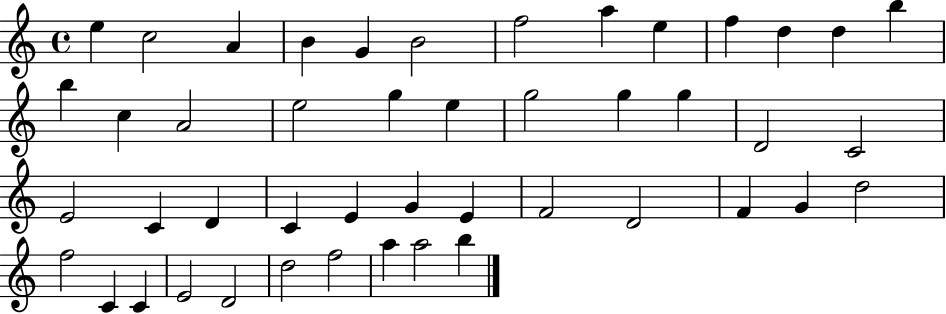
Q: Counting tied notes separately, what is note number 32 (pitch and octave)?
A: F4